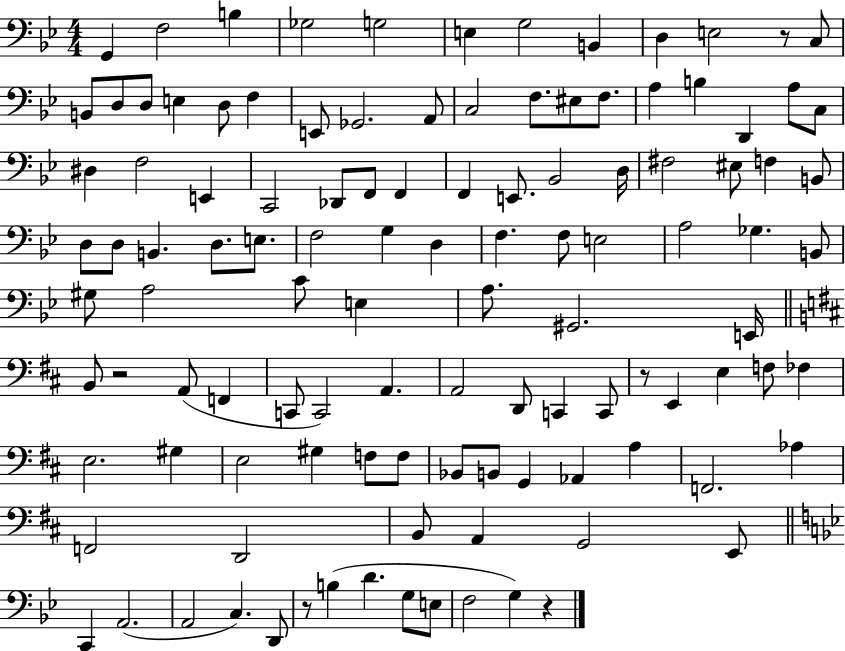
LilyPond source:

{
  \clef bass
  \numericTimeSignature
  \time 4/4
  \key bes \major
  g,4 f2 b4 | ges2 g2 | e4 g2 b,4 | d4 e2 r8 c8 | \break b,8 d8 d8 e4 d8 f4 | e,8 ges,2. a,8 | c2 f8. eis8 f8. | a4 b4 d,4 a8 c8 | \break dis4 f2 e,4 | c,2 des,8 f,8 f,4 | f,4 e,8. bes,2 d16 | fis2 eis8 f4 b,8 | \break d8 d8 b,4. d8. e8. | f2 g4 d4 | f4. f8 e2 | a2 ges4. b,8 | \break gis8 a2 c'8 e4 | a8. gis,2. e,16 | \bar "||" \break \key d \major b,8 r2 a,8( f,4 | c,8 c,2) a,4. | a,2 d,8 c,4 c,8 | r8 e,4 e4 f8 fes4 | \break e2. gis4 | e2 gis4 f8 f8 | bes,8 b,8 g,4 aes,4 a4 | f,2. aes4 | \break f,2 d,2 | b,8 a,4 g,2 e,8 | \bar "||" \break \key bes \major c,4 a,2.( | a,2 c4.) d,8 | r8 b4( d'4. g8 e8 | f2 g4) r4 | \break \bar "|."
}